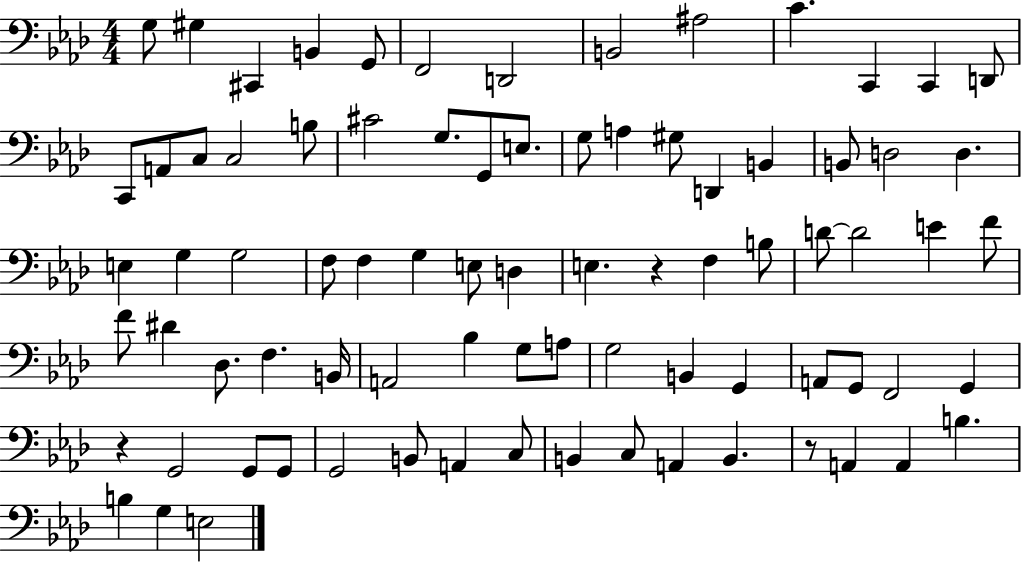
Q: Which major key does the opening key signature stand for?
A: Ab major